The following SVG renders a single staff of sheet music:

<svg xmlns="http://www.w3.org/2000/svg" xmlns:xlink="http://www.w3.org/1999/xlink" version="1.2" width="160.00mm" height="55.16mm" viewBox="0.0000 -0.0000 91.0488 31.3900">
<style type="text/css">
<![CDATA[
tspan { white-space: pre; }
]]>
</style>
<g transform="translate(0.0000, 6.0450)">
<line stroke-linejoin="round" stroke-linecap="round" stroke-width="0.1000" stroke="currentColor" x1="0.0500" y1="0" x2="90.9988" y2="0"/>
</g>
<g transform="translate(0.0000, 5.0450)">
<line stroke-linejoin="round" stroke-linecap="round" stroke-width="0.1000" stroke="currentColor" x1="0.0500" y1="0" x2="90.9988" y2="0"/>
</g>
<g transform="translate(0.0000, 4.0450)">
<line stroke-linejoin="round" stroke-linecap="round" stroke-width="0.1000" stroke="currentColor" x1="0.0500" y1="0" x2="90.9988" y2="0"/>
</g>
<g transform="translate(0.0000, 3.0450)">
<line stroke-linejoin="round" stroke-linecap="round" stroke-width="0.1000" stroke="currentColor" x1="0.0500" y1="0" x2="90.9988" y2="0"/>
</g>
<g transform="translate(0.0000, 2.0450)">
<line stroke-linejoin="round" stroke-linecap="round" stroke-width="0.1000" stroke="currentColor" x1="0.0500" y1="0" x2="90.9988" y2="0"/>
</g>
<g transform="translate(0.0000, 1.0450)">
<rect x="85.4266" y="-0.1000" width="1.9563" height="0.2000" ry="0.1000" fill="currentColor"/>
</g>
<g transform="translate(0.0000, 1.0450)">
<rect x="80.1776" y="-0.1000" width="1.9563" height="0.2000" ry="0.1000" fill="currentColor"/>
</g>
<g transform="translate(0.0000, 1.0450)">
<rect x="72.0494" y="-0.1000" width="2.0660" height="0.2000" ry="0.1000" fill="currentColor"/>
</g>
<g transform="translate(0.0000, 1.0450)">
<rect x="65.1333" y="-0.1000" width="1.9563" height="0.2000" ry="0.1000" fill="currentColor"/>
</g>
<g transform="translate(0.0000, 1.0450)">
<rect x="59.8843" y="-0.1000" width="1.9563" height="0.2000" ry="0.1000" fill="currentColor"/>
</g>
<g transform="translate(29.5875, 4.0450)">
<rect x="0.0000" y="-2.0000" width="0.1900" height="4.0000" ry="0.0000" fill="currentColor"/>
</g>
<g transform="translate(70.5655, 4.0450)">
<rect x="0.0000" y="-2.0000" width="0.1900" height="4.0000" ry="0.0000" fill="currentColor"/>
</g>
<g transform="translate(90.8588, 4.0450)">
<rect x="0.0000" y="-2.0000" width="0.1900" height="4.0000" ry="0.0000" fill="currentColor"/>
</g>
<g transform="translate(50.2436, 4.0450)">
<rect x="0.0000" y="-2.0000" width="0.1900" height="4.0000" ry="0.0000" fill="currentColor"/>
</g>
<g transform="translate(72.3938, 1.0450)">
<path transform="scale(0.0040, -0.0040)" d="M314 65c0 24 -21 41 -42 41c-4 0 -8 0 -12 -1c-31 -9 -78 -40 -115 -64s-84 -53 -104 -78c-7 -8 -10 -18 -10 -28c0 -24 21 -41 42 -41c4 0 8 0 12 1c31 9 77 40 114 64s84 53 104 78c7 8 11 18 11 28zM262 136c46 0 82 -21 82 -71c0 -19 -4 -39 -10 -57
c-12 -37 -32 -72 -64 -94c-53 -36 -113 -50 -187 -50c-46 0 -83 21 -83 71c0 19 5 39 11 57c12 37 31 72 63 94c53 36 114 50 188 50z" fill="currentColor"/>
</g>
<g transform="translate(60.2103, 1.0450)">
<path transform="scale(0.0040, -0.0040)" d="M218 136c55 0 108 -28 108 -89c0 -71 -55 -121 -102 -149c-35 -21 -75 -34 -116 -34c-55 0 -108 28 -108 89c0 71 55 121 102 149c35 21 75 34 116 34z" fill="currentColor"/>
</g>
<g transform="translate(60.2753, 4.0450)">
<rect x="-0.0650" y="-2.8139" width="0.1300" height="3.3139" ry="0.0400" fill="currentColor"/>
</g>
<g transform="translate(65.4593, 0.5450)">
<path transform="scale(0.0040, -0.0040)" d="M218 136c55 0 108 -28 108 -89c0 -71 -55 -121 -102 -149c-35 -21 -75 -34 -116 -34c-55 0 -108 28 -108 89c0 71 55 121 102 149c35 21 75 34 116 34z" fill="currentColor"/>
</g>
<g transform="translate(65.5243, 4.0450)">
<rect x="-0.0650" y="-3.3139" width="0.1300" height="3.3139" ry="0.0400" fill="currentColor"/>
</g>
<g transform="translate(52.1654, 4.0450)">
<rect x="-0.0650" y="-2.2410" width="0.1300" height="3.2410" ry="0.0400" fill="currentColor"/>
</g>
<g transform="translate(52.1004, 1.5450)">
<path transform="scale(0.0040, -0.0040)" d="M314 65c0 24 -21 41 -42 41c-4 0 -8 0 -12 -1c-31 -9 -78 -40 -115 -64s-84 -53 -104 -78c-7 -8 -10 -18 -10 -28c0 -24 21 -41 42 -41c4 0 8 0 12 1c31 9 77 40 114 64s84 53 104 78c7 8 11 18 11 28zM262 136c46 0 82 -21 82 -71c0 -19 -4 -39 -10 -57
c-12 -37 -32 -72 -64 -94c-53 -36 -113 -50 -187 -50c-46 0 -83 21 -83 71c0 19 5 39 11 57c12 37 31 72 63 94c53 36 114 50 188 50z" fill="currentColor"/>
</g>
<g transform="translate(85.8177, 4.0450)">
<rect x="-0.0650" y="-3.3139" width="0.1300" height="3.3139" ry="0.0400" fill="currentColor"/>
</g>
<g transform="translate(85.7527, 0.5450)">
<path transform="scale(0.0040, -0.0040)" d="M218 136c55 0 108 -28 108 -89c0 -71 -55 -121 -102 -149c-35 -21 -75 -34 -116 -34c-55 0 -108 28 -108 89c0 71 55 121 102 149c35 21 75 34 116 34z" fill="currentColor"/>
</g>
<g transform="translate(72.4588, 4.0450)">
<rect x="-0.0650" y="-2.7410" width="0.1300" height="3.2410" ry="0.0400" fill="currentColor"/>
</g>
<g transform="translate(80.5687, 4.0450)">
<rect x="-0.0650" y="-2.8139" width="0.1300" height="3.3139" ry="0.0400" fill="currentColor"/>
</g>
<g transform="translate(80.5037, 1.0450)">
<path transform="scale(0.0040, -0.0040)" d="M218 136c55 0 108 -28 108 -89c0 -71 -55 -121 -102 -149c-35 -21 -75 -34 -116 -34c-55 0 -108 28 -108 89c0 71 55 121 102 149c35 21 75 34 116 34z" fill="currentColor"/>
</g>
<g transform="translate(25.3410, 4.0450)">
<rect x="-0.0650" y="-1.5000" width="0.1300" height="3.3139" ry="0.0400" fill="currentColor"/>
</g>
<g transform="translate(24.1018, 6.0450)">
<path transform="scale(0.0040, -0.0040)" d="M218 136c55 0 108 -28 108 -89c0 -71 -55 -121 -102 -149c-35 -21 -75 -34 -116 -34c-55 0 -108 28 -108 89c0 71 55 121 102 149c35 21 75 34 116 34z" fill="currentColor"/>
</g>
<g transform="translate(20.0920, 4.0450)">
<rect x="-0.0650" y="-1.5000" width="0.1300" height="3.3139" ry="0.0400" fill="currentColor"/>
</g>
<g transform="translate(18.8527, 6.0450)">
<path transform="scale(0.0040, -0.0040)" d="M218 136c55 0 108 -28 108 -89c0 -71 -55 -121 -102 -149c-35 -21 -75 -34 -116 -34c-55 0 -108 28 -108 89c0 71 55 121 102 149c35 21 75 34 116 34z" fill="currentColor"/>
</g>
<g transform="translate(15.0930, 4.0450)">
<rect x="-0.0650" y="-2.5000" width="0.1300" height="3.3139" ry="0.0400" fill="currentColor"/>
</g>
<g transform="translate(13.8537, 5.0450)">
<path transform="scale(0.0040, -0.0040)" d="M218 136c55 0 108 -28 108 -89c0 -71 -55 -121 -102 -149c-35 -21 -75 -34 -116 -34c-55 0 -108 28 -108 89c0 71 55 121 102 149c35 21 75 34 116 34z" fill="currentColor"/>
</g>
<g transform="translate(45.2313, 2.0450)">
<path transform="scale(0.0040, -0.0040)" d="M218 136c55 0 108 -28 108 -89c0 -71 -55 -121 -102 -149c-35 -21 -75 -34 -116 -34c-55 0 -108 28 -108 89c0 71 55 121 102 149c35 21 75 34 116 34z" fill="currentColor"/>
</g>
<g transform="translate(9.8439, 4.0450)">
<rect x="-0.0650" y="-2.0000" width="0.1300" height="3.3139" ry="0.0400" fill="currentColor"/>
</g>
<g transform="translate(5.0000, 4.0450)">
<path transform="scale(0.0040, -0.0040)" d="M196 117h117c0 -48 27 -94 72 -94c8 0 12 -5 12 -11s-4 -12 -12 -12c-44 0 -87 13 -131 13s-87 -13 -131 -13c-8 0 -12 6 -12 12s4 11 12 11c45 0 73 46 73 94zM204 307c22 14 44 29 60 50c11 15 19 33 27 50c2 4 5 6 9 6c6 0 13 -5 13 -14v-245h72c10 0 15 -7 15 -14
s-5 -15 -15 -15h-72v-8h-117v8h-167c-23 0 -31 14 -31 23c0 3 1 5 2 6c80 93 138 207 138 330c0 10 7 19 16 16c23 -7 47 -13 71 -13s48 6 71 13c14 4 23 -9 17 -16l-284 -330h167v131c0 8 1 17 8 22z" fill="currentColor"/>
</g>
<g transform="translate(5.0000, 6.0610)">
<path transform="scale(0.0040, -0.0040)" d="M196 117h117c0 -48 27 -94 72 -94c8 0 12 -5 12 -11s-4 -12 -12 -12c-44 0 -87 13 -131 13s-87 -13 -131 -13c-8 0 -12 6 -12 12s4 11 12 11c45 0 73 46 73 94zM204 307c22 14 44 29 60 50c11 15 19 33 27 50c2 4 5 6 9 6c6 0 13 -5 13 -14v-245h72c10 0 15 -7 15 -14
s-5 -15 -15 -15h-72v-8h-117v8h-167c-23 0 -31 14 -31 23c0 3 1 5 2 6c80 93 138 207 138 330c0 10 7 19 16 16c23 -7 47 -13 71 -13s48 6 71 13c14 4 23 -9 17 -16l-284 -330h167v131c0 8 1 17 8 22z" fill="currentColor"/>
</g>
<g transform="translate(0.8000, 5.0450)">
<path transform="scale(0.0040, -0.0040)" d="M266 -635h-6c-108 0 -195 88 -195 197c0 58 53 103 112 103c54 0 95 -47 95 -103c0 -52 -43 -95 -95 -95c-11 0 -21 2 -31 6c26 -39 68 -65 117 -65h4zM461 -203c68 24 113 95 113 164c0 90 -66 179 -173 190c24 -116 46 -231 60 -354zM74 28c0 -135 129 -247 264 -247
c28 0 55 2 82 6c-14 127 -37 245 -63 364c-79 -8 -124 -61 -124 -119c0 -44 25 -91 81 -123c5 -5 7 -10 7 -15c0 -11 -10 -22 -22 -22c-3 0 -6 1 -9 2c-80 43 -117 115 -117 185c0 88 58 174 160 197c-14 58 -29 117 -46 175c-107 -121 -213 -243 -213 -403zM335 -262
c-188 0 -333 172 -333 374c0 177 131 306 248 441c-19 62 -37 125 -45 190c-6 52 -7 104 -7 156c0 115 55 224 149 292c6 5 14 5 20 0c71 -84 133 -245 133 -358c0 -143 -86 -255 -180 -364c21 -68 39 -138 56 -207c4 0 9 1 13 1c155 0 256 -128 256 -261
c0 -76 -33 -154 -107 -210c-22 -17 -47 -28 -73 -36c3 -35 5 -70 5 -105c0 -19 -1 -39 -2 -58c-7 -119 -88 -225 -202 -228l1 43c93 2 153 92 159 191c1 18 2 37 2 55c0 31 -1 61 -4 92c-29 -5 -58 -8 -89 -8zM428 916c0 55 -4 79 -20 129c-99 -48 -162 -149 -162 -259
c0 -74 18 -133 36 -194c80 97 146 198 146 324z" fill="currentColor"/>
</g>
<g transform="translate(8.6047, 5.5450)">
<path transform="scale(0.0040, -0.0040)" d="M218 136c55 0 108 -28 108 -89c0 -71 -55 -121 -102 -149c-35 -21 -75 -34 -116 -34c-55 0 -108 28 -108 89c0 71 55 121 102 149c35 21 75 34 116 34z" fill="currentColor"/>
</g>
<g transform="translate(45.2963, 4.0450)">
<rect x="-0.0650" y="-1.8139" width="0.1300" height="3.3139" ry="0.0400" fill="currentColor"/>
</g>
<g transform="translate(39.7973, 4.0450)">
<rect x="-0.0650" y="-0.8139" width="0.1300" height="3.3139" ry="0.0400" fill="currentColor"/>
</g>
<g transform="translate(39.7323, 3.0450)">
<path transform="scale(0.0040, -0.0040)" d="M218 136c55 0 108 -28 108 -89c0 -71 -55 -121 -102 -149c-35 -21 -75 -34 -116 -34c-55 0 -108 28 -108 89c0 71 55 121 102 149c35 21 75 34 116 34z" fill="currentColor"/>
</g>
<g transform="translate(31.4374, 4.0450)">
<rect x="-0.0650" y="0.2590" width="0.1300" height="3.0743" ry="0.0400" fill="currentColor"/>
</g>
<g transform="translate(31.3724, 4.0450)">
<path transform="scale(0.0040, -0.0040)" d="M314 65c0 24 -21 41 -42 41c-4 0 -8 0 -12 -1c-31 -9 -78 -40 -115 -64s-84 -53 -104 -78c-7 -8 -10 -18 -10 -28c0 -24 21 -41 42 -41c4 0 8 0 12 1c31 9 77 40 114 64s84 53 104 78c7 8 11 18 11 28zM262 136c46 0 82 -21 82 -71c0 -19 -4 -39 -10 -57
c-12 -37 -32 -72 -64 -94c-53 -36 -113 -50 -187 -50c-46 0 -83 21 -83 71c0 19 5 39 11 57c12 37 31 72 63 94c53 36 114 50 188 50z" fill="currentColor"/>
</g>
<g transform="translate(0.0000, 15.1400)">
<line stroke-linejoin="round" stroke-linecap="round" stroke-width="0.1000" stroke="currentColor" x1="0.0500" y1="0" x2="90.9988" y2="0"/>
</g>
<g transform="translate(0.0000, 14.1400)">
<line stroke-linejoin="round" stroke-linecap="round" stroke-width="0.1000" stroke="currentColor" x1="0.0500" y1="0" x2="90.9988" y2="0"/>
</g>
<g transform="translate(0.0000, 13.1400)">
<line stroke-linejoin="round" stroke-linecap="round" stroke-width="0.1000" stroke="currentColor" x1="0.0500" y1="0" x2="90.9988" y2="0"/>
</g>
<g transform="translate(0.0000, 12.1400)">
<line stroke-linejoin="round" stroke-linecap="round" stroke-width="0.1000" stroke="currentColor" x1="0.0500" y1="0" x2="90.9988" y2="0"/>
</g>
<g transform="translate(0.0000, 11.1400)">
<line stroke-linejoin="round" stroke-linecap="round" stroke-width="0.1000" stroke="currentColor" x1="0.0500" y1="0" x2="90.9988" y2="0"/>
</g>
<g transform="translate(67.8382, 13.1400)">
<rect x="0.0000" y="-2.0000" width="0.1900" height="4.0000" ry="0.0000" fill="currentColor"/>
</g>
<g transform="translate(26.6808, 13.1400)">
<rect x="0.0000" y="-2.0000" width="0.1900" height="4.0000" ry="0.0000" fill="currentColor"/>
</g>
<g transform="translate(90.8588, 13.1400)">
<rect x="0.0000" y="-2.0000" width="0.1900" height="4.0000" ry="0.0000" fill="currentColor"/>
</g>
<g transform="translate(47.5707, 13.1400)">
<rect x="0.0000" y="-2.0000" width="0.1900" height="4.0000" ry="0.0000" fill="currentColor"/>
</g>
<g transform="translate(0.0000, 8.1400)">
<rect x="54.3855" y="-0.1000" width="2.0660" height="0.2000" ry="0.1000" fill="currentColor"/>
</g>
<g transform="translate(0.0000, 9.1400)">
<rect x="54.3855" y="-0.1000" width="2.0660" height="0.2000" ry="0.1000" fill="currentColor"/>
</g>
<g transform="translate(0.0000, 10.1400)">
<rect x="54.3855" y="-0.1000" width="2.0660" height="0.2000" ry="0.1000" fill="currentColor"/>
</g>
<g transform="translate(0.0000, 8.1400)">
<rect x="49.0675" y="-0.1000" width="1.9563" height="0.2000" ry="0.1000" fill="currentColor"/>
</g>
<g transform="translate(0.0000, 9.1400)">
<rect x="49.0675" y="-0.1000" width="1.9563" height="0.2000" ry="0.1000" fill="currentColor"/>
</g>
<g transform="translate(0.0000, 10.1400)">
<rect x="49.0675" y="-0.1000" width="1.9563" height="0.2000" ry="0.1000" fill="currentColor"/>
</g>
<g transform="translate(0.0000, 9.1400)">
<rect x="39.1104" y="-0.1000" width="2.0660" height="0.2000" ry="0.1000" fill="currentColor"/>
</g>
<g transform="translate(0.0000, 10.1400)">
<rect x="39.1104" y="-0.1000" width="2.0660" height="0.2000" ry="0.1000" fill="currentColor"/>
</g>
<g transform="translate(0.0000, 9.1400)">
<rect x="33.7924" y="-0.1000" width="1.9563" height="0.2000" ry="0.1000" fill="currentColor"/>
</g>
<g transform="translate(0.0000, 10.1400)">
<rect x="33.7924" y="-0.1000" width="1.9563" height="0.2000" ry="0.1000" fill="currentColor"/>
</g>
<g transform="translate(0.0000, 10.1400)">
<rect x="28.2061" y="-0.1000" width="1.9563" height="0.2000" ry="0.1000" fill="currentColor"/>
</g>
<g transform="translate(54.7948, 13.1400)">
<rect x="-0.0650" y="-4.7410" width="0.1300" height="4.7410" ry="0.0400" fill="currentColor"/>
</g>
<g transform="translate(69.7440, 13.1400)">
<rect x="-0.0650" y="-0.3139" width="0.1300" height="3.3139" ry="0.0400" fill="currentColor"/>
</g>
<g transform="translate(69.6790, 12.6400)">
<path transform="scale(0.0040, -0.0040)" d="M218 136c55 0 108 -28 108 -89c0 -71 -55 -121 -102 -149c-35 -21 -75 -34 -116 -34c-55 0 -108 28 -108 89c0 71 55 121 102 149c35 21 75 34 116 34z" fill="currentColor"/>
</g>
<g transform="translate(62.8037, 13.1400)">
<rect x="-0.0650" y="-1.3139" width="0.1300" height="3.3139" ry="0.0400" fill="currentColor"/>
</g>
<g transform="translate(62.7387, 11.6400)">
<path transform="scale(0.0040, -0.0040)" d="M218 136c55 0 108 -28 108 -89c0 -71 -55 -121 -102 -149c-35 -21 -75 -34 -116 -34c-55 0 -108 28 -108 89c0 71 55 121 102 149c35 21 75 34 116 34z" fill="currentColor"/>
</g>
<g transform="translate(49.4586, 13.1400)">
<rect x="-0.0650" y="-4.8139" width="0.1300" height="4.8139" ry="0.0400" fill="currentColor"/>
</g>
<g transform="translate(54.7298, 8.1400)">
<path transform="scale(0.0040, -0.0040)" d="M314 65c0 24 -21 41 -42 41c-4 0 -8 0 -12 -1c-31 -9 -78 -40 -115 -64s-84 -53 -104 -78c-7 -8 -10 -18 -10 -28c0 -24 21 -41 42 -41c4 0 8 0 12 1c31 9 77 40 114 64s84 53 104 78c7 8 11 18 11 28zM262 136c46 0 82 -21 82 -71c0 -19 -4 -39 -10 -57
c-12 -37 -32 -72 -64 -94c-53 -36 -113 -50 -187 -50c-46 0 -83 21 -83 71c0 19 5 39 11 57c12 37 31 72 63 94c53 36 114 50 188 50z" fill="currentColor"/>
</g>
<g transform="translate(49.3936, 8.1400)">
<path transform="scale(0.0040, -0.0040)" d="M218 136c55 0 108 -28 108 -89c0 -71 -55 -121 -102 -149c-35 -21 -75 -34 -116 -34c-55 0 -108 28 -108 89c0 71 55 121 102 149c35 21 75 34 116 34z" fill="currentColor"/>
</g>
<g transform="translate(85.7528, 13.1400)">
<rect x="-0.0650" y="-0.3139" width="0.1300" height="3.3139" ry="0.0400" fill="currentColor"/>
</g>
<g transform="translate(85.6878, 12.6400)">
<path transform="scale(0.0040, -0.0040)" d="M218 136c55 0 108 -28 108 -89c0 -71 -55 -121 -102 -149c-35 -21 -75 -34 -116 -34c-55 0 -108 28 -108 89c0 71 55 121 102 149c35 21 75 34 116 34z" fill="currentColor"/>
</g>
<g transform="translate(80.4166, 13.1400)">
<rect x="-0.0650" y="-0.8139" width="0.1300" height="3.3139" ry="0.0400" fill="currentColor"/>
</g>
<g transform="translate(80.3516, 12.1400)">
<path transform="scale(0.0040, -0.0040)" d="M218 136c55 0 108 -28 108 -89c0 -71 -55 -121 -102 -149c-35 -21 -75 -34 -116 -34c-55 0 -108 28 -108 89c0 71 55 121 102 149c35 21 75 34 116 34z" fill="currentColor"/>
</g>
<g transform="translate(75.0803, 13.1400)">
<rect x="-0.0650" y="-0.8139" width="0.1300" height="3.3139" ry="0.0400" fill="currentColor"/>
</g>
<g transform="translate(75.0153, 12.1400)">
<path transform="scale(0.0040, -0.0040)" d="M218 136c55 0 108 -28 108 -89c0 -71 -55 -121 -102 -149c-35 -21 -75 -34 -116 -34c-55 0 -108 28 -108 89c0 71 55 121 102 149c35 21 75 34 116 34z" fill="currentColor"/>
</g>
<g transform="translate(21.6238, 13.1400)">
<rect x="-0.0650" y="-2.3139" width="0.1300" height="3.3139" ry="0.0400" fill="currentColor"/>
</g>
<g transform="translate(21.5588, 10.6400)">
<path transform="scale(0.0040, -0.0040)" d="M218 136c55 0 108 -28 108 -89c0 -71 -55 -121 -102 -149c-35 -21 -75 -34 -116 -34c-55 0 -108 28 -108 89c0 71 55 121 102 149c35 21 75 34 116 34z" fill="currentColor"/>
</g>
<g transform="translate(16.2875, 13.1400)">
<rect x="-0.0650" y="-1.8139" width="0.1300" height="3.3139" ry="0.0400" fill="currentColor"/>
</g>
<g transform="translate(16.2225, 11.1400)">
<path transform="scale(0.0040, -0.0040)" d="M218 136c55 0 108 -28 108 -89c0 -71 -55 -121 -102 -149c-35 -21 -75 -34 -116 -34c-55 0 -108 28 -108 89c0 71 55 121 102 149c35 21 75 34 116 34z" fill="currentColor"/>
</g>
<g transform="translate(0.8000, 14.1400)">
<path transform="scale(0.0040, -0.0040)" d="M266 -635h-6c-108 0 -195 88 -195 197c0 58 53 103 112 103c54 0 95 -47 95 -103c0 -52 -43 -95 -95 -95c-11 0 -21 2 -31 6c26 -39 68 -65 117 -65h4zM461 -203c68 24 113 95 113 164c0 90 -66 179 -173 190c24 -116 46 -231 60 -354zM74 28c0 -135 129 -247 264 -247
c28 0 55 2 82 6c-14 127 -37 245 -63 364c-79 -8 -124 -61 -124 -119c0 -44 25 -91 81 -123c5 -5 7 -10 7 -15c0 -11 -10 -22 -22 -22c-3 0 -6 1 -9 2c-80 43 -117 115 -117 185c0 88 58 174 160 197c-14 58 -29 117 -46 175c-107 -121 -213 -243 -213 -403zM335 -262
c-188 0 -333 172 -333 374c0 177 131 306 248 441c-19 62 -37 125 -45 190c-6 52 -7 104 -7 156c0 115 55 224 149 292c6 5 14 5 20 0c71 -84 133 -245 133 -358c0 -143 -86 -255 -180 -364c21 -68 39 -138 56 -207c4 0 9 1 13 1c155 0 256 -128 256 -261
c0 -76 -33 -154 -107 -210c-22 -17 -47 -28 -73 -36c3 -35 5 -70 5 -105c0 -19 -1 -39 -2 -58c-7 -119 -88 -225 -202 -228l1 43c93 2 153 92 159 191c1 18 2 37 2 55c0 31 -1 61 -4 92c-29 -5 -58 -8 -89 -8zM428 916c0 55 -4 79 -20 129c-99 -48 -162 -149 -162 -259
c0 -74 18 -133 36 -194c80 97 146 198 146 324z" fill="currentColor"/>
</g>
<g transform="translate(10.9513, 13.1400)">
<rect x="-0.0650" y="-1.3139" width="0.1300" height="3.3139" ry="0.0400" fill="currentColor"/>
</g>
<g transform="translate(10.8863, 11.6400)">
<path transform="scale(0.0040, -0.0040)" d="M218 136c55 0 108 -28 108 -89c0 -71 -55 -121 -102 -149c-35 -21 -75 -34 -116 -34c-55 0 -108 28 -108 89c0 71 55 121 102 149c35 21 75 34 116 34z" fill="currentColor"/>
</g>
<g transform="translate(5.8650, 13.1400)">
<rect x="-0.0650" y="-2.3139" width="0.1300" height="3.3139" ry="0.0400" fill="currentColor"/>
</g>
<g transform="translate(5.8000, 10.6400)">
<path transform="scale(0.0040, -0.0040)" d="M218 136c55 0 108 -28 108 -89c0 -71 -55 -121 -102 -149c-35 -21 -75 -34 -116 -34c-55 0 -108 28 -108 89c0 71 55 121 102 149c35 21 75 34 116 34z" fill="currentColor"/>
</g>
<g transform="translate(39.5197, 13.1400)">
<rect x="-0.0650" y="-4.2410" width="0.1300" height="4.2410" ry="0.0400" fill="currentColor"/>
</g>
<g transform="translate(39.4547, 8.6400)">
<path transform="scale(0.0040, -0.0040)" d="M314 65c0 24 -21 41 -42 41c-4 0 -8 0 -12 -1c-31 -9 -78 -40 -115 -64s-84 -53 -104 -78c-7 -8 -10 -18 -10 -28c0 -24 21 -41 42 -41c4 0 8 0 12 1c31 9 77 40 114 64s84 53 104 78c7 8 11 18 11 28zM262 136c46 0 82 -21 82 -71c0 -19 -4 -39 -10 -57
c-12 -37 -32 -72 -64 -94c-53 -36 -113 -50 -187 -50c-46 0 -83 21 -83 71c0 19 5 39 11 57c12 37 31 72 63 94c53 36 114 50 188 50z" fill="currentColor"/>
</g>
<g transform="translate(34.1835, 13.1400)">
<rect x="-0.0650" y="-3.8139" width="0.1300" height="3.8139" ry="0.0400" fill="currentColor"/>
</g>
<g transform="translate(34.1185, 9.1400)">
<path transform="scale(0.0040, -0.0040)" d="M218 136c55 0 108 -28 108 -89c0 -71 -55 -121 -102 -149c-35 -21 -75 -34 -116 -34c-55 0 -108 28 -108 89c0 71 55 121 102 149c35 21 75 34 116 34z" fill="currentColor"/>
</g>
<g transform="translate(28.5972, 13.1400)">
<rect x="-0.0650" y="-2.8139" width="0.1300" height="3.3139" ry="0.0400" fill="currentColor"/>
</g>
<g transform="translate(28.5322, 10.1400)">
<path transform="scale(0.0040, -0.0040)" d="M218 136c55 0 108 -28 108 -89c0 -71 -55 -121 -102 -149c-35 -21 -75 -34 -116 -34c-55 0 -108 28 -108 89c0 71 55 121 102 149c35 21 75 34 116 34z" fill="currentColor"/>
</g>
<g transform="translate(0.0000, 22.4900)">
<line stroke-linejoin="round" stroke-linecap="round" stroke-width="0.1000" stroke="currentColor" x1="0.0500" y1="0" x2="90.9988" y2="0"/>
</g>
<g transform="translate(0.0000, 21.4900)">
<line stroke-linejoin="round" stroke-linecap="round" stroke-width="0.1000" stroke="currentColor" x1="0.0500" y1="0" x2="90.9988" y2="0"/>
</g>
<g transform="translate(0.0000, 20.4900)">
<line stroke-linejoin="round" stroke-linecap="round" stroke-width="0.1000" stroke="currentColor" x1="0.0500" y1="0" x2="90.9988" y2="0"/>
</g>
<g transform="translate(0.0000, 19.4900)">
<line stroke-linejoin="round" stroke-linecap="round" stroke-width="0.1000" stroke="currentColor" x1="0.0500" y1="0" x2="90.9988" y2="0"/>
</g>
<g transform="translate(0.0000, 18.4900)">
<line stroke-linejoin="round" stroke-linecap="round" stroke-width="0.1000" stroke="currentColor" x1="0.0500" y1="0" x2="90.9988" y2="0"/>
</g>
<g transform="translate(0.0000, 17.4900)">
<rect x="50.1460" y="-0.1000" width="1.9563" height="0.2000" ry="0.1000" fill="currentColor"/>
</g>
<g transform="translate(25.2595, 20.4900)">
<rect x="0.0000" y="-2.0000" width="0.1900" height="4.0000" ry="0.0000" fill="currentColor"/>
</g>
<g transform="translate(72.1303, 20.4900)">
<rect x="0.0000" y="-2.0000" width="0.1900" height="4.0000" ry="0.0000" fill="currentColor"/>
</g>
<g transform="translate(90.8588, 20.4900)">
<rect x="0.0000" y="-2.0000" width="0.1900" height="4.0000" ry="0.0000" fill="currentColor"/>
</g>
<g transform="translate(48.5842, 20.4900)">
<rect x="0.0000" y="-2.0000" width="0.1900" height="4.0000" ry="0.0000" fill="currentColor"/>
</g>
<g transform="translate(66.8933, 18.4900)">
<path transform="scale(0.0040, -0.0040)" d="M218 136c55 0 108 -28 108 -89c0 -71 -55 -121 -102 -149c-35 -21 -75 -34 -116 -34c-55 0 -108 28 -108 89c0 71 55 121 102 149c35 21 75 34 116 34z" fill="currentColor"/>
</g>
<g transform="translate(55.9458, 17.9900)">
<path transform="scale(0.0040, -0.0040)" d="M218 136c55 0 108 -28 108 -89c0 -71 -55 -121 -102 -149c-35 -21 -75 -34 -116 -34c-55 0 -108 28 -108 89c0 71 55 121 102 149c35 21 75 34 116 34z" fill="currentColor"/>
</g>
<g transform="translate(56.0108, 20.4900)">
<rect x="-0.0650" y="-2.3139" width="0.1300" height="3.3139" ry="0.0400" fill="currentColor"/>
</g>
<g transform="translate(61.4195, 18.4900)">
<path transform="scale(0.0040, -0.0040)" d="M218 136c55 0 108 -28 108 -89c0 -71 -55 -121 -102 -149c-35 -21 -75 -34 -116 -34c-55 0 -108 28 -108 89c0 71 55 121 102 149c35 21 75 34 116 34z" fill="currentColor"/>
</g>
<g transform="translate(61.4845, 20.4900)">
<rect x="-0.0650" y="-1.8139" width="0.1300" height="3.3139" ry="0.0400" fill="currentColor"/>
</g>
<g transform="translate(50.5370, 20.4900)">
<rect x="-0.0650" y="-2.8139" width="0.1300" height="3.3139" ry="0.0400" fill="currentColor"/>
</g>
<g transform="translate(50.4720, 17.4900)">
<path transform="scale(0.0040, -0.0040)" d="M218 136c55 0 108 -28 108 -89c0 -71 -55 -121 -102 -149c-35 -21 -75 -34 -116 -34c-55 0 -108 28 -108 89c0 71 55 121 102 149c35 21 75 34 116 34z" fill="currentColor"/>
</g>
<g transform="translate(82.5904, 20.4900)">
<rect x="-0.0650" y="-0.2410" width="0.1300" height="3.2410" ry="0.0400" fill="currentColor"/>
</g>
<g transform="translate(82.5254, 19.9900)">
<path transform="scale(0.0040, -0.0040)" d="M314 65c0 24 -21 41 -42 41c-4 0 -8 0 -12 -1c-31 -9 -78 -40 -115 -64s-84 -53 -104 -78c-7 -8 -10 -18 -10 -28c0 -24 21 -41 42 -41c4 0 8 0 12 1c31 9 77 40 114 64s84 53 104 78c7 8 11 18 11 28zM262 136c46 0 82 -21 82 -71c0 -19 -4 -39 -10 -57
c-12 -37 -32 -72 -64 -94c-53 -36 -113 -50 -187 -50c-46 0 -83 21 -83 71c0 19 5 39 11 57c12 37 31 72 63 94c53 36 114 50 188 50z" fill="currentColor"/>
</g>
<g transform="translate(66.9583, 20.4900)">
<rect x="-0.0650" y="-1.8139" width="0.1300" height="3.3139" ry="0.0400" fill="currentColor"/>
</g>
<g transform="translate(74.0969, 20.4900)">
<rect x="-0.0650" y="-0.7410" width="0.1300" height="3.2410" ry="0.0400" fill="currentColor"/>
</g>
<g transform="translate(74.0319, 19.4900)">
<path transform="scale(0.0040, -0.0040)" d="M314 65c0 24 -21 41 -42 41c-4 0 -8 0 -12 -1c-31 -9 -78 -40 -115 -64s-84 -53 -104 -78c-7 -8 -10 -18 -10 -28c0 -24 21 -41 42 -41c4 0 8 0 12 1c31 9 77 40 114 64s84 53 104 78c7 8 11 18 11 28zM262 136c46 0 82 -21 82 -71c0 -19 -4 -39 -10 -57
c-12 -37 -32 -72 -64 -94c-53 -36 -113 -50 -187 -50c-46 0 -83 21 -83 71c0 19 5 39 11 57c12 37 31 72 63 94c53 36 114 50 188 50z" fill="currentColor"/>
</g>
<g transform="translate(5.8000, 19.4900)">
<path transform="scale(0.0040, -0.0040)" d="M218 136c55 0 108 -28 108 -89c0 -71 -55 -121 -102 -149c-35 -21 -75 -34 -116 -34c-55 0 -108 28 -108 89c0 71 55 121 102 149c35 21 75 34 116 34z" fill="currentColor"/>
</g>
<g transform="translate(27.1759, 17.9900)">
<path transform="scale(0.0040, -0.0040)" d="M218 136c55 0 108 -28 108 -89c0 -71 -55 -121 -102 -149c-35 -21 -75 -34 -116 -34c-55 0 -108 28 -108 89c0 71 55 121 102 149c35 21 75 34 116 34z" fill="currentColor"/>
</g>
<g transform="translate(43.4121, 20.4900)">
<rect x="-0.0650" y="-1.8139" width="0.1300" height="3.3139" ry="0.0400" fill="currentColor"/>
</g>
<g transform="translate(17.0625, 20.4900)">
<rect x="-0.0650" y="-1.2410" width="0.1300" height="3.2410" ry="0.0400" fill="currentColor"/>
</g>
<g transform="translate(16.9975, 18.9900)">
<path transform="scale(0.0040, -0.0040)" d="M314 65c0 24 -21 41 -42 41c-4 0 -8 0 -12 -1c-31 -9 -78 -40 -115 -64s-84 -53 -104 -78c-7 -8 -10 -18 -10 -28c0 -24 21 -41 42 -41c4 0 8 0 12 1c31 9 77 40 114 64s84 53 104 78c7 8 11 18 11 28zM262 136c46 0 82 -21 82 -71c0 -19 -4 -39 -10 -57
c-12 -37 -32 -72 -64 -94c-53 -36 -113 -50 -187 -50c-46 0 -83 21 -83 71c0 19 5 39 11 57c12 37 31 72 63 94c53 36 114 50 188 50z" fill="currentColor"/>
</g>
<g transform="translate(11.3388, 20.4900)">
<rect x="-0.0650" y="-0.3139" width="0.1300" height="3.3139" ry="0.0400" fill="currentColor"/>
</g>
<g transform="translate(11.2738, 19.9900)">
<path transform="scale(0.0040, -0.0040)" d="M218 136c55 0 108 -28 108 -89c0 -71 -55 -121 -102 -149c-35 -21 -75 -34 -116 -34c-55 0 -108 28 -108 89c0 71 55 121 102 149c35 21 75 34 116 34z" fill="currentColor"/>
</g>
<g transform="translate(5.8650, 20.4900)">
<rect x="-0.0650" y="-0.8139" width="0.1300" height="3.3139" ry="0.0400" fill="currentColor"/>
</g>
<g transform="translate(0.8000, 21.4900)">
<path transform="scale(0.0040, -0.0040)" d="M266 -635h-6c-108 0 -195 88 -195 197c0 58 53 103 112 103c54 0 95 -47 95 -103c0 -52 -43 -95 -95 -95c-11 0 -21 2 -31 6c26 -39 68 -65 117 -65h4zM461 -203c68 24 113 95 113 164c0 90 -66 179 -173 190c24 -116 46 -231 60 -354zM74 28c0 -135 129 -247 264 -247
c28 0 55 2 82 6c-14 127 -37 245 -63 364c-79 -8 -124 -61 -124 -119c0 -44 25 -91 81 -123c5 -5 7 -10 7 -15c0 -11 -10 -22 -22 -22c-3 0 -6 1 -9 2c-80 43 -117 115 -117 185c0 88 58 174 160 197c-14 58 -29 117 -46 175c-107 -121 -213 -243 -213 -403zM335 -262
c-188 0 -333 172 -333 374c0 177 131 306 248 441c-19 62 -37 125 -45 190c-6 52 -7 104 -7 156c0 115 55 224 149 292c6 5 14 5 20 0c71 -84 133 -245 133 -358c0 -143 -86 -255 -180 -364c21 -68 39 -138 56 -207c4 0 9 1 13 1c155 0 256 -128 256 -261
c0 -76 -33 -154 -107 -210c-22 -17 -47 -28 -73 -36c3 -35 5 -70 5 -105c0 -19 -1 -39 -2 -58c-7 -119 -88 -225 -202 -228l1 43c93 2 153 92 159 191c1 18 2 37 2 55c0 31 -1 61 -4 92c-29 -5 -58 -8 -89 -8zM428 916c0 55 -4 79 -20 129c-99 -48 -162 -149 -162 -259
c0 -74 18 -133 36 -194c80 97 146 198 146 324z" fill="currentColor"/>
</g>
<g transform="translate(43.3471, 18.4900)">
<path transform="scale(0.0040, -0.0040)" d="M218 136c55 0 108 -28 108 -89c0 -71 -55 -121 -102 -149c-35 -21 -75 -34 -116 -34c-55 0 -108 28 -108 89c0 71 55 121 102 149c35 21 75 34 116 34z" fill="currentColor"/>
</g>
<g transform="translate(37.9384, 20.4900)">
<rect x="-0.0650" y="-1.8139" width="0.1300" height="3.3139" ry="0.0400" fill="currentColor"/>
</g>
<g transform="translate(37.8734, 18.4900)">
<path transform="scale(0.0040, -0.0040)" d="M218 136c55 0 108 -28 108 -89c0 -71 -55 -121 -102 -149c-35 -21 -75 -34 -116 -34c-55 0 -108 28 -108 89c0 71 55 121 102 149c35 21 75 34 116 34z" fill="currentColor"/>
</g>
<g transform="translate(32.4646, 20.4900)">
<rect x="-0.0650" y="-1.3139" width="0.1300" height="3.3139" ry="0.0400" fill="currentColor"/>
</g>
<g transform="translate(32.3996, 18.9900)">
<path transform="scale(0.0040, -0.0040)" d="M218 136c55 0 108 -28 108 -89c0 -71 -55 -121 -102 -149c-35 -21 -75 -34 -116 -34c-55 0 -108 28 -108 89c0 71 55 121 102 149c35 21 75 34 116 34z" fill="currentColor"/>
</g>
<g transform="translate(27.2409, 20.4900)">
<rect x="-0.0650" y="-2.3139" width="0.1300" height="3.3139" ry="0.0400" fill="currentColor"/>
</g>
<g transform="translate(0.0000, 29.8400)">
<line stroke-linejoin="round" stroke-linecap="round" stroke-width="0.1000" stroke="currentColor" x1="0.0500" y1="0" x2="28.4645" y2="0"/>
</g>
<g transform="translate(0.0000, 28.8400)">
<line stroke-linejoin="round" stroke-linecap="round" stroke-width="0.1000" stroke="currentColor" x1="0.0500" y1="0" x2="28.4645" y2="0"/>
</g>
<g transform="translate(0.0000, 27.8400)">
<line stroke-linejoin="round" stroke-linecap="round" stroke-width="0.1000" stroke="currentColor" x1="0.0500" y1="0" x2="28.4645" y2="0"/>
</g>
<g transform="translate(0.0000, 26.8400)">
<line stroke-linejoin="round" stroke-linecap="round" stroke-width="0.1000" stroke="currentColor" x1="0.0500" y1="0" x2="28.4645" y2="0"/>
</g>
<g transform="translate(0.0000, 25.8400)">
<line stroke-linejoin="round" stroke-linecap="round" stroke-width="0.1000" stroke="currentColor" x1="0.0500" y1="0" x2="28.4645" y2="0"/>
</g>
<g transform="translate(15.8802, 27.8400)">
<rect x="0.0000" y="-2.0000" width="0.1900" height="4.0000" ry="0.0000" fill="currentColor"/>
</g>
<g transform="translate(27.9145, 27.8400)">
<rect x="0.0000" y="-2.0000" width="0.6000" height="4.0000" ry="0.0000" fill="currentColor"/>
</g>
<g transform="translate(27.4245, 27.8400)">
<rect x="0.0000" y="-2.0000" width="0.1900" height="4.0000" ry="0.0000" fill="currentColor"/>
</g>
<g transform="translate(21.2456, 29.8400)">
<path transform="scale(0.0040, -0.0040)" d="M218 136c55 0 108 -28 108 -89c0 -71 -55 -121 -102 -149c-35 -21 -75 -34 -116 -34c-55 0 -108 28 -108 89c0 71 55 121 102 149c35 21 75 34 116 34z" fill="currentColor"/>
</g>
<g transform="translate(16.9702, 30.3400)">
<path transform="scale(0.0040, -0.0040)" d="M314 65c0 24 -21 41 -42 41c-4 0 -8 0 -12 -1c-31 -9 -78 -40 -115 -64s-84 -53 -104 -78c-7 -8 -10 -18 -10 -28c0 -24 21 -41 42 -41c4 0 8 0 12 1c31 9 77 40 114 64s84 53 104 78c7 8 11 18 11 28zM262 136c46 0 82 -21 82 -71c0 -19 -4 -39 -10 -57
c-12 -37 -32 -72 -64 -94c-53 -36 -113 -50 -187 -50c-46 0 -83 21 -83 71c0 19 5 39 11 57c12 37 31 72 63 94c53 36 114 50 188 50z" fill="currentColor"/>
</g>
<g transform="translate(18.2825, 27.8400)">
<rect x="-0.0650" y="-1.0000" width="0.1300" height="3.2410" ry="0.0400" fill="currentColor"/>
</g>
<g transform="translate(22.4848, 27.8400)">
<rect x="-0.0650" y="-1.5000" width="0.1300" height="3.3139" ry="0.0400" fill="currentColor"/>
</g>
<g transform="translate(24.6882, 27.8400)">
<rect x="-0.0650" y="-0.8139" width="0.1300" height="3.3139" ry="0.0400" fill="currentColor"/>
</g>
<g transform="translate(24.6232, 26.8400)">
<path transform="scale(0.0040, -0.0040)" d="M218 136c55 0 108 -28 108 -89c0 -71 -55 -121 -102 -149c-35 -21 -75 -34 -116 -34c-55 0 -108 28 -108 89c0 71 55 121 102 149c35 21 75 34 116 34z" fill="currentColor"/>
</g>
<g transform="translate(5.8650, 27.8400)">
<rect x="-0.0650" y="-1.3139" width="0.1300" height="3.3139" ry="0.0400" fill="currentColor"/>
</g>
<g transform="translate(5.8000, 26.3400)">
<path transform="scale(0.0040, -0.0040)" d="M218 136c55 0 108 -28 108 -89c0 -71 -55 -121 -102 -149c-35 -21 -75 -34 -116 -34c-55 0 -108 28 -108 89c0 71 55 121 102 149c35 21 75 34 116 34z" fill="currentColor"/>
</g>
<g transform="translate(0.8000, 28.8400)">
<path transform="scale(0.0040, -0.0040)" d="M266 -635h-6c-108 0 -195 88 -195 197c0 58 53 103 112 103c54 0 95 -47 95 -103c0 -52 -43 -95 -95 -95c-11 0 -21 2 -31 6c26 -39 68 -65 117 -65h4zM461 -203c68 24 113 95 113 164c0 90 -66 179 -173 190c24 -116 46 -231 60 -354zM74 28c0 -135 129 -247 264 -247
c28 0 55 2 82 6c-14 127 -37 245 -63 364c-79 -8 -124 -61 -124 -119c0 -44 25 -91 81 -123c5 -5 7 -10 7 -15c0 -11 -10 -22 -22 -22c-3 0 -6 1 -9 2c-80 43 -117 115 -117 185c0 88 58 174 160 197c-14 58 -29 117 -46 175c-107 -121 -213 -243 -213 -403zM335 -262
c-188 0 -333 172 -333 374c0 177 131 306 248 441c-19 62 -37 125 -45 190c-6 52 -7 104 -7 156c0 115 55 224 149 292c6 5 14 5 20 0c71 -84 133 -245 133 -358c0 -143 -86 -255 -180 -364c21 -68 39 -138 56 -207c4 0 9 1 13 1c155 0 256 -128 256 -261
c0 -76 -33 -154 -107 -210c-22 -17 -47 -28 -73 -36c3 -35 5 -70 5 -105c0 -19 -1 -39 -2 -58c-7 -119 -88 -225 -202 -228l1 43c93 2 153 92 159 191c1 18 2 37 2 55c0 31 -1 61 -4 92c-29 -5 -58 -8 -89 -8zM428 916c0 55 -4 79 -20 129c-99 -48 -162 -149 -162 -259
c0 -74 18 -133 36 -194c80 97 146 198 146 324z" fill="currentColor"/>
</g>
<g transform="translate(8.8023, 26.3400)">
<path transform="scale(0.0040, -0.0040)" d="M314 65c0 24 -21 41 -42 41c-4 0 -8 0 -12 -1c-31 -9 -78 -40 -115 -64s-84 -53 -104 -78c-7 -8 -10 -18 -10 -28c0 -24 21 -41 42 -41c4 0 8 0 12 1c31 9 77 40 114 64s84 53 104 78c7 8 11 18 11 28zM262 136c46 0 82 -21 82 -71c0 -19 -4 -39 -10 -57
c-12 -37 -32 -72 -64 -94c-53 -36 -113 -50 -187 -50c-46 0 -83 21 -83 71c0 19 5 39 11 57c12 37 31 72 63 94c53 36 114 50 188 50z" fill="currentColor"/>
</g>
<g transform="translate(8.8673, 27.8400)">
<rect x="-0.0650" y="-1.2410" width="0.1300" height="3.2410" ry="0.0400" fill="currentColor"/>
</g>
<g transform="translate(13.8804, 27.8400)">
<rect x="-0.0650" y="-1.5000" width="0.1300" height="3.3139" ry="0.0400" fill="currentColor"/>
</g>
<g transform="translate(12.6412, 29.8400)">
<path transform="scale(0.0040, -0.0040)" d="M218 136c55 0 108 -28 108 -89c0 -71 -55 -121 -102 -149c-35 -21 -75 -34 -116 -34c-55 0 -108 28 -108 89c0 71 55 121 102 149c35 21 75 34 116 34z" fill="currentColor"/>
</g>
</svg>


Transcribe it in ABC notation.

X:1
T:
M:4/4
L:1/8
K:C
F2 G2 E2 E2 | B4 d2 f2 | g4 a2 b2 | a4 a2 b2 |
g2 e2 f2 g2 | a2 c'2 d'4 | e'2 e'4 e2 | c2 d2 d2 c2 |
d2 c2 e4 | g2 e2 f2 f2 | a2 g2 f2 f2 | d4 c4 |
e2 e4 E2 | D4 E2 d2 |]